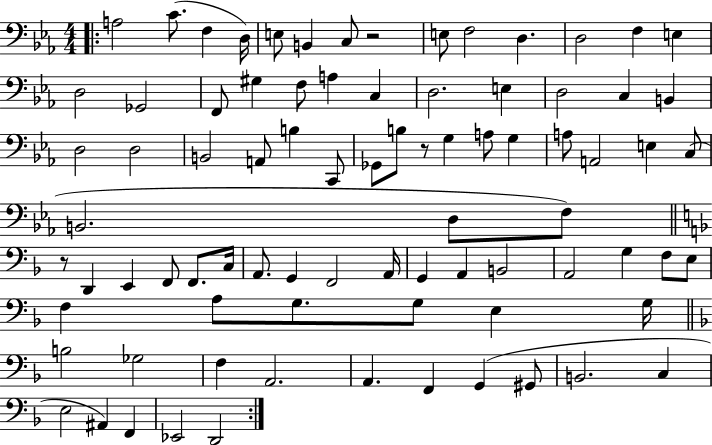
{
  \clef bass
  \numericTimeSignature
  \time 4/4
  \key ees \major
  \repeat volta 2 { \bar ".|:" a2 c'8.( f4 d16) | e8 b,4 c8 r2 | e8 f2 d4. | d2 f4 e4 | \break d2 ges,2 | f,8 gis4 f8 a4 c4 | d2. e4 | d2 c4 b,4 | \break d2 d2 | b,2 a,8 b4 c,8 | ges,8 b8 r8 g4 a8 g4 | a8 a,2 e4 c8( | \break b,2. d8 f8) | \bar "||" \break \key f \major r8 d,4 e,4 f,8 f,8. c16 | a,8. g,4 f,2 a,16 | g,4 a,4 b,2 | a,2 g4 f8 e8 | \break f4 a8 g8. g8 e4 g16 | \bar "||" \break \key f \major b2 ges2 | f4 a,2. | a,4. f,4 g,4( gis,8 | b,2. c4 | \break e2 ais,4) f,4 | ees,2 d,2 | }
}